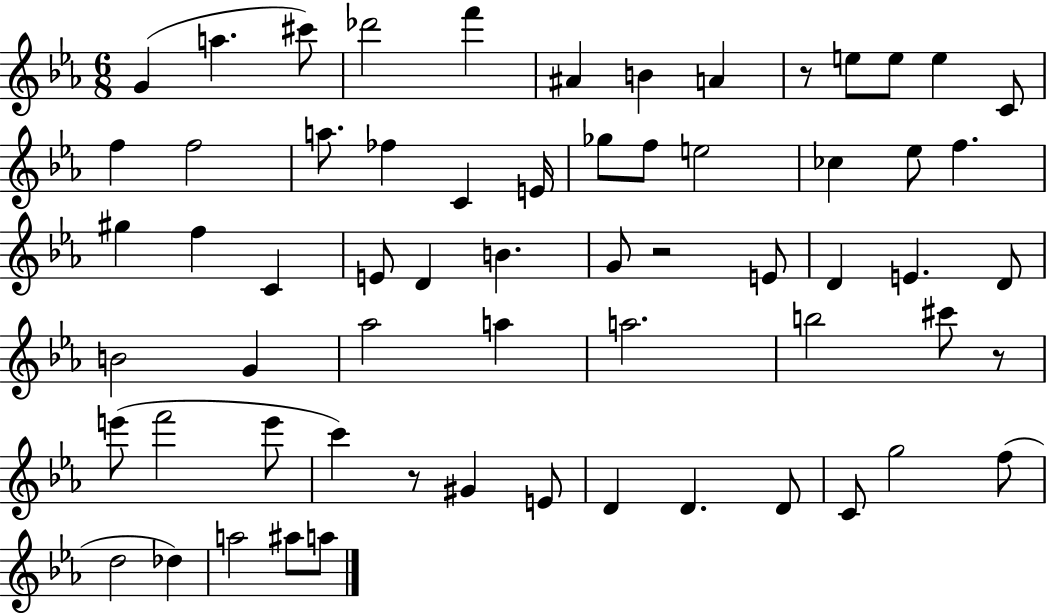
G4/q A5/q. C#6/e Db6/h F6/q A#4/q B4/q A4/q R/e E5/e E5/e E5/q C4/e F5/q F5/h A5/e. Fb5/q C4/q E4/s Gb5/e F5/e E5/h Cb5/q Eb5/e F5/q. G#5/q F5/q C4/q E4/e D4/q B4/q. G4/e R/h E4/e D4/q E4/q. D4/e B4/h G4/q Ab5/h A5/q A5/h. B5/h C#6/e R/e E6/e F6/h E6/e C6/q R/e G#4/q E4/e D4/q D4/q. D4/e C4/e G5/h F5/e D5/h Db5/q A5/h A#5/e A5/e